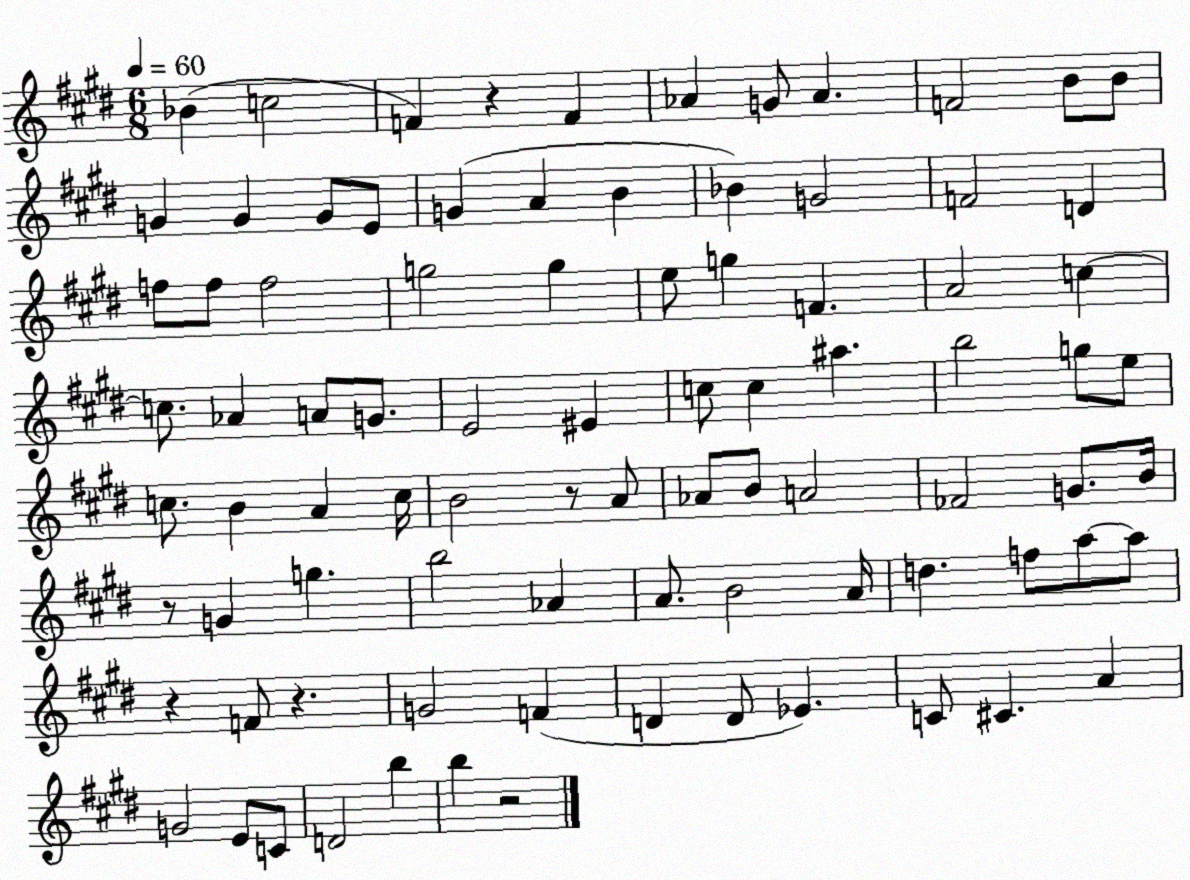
X:1
T:
M:6/8
L:1/8
Q:1/4=60
K:E
(_B2 =c4 | =F2) z2 =F2 | _A2 =G _A3 | =F4 B B |
=G2 =G2 =G E | (=G2 A2 B2 | _B2) =G4 | =F4 =D2 |
=f =f =f4 | =g4 =g2 | e =g2 =F3 | A4 =c2- |
=c3/2 _A2 =A =G3/2 | E4 ^E2 | =c =c2 ^a3 | b4 =g e |
=c3/2 B2 A2 =c/2 | B4 z A | _A B =A4 | _F4 =G3/2 B/2 |
z =G2 =g3 | b4 _A2 | A3/2 B4 A/2 | =d3 =f a- a |
z2 =F z3 | =G4 (=F2 | =D2 =D _E3) | =C ^C3 A2 |
=G4 E =C | =D4 b2 | b2 z4 |]